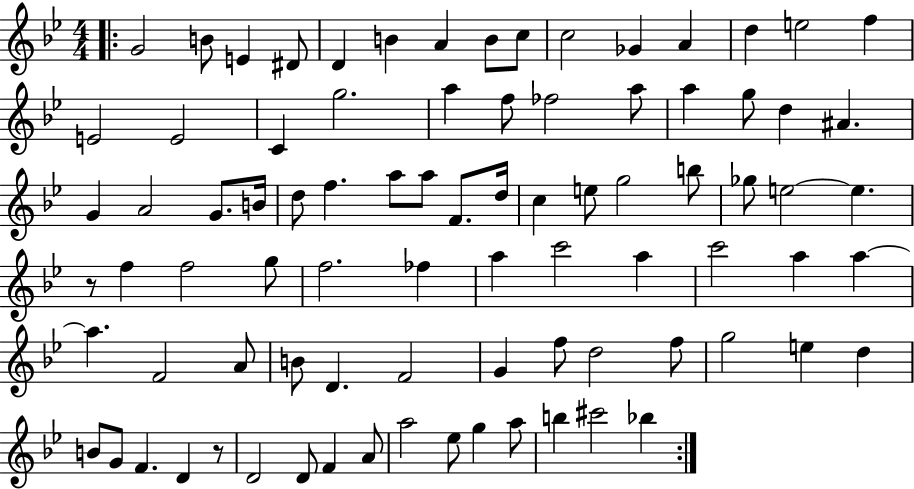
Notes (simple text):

G4/h B4/e E4/q D#4/e D4/q B4/q A4/q B4/e C5/e C5/h Gb4/q A4/q D5/q E5/h F5/q E4/h E4/h C4/q G5/h. A5/q F5/e Fb5/h A5/e A5/q G5/e D5/q A#4/q. G4/q A4/h G4/e. B4/s D5/e F5/q. A5/e A5/e F4/e. D5/s C5/q E5/e G5/h B5/e Gb5/e E5/h E5/q. R/e F5/q F5/h G5/e F5/h. Fb5/q A5/q C6/h A5/q C6/h A5/q A5/q A5/q. F4/h A4/e B4/e D4/q. F4/h G4/q F5/e D5/h F5/e G5/h E5/q D5/q B4/e G4/e F4/q. D4/q R/e D4/h D4/e F4/q A4/e A5/h Eb5/e G5/q A5/e B5/q C#6/h Bb5/q